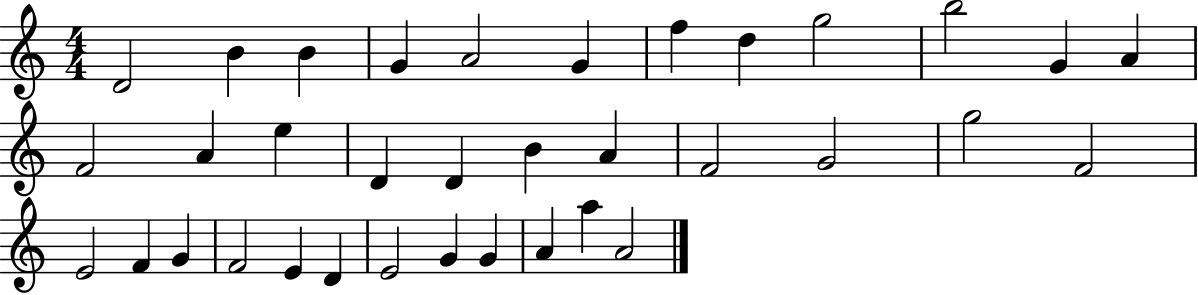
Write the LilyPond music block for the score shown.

{
  \clef treble
  \numericTimeSignature
  \time 4/4
  \key c \major
  d'2 b'4 b'4 | g'4 a'2 g'4 | f''4 d''4 g''2 | b''2 g'4 a'4 | \break f'2 a'4 e''4 | d'4 d'4 b'4 a'4 | f'2 g'2 | g''2 f'2 | \break e'2 f'4 g'4 | f'2 e'4 d'4 | e'2 g'4 g'4 | a'4 a''4 a'2 | \break \bar "|."
}